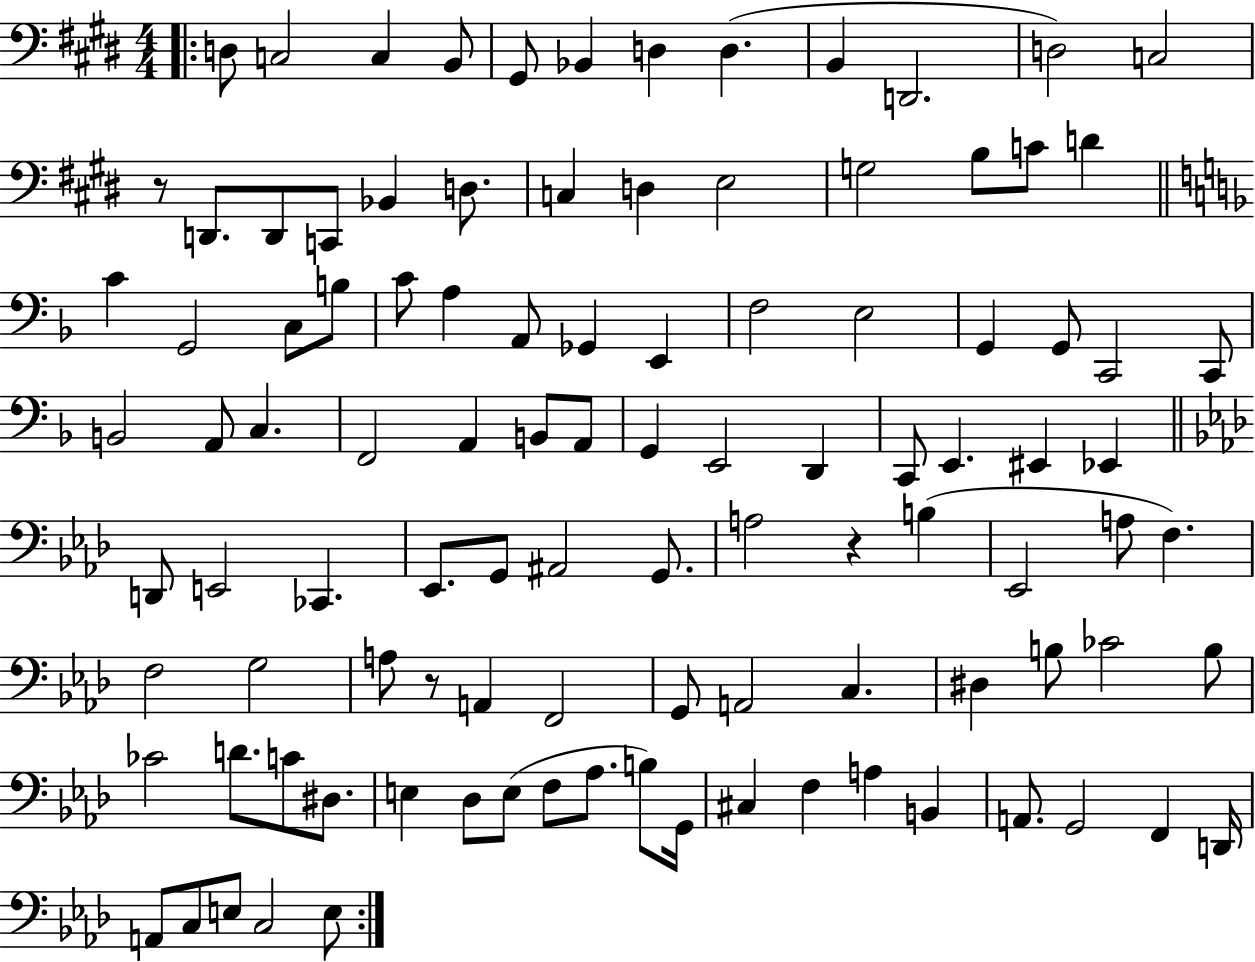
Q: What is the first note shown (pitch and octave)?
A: D3